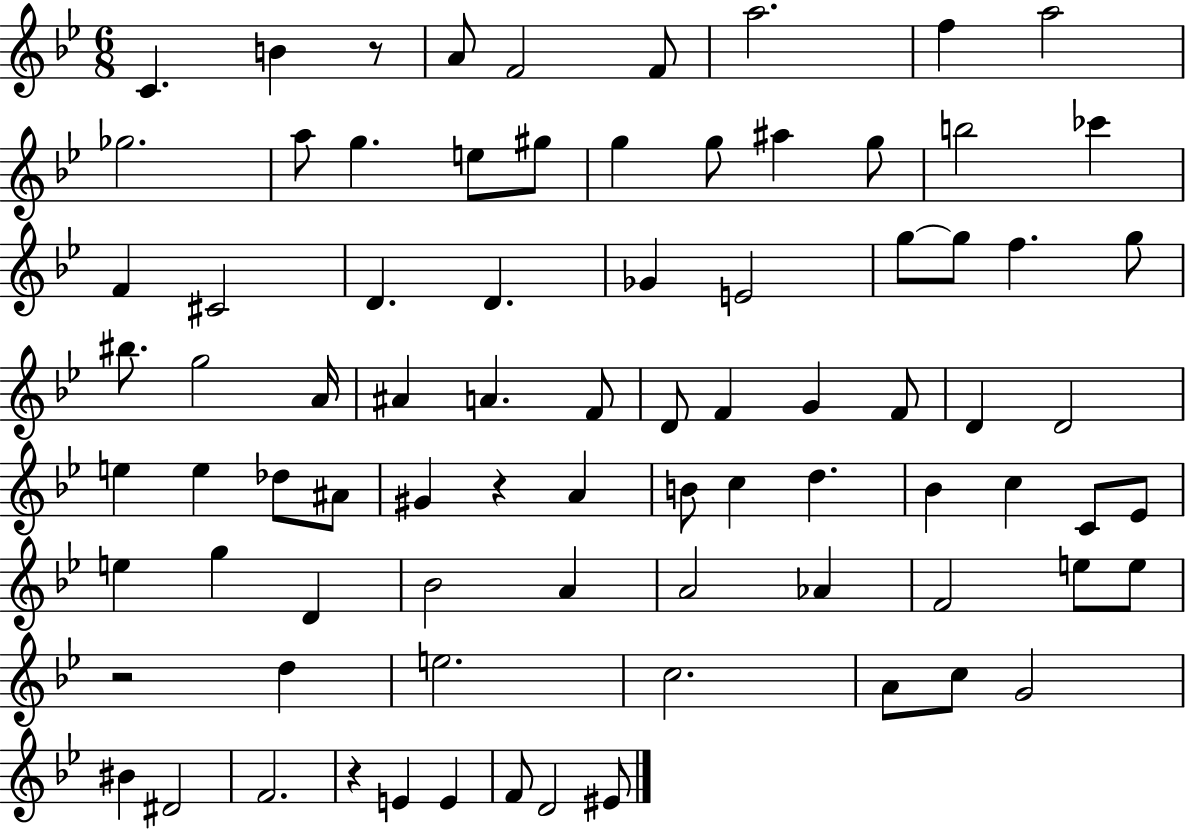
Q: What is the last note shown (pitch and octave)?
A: E#4